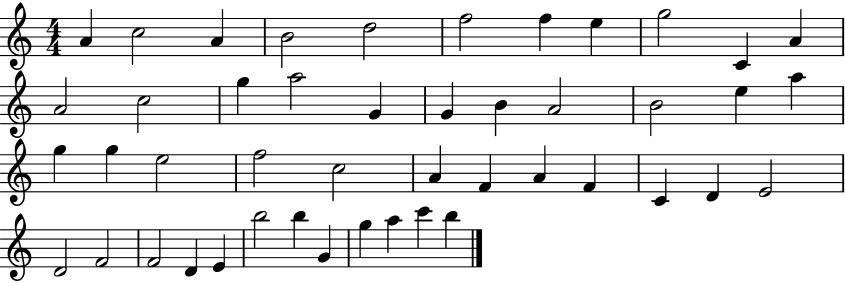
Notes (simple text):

A4/q C5/h A4/q B4/h D5/h F5/h F5/q E5/q G5/h C4/q A4/q A4/h C5/h G5/q A5/h G4/q G4/q B4/q A4/h B4/h E5/q A5/q G5/q G5/q E5/h F5/h C5/h A4/q F4/q A4/q F4/q C4/q D4/q E4/h D4/h F4/h F4/h D4/q E4/q B5/h B5/q G4/q G5/q A5/q C6/q B5/q